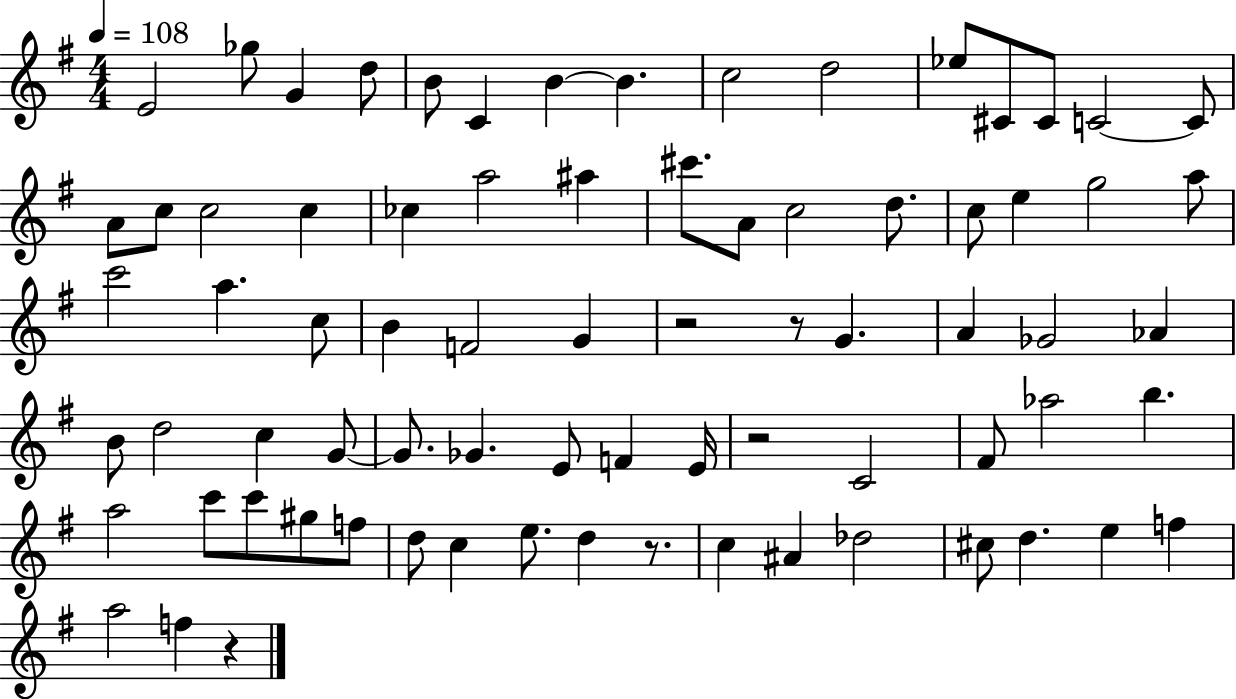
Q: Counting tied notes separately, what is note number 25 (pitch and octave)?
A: C5